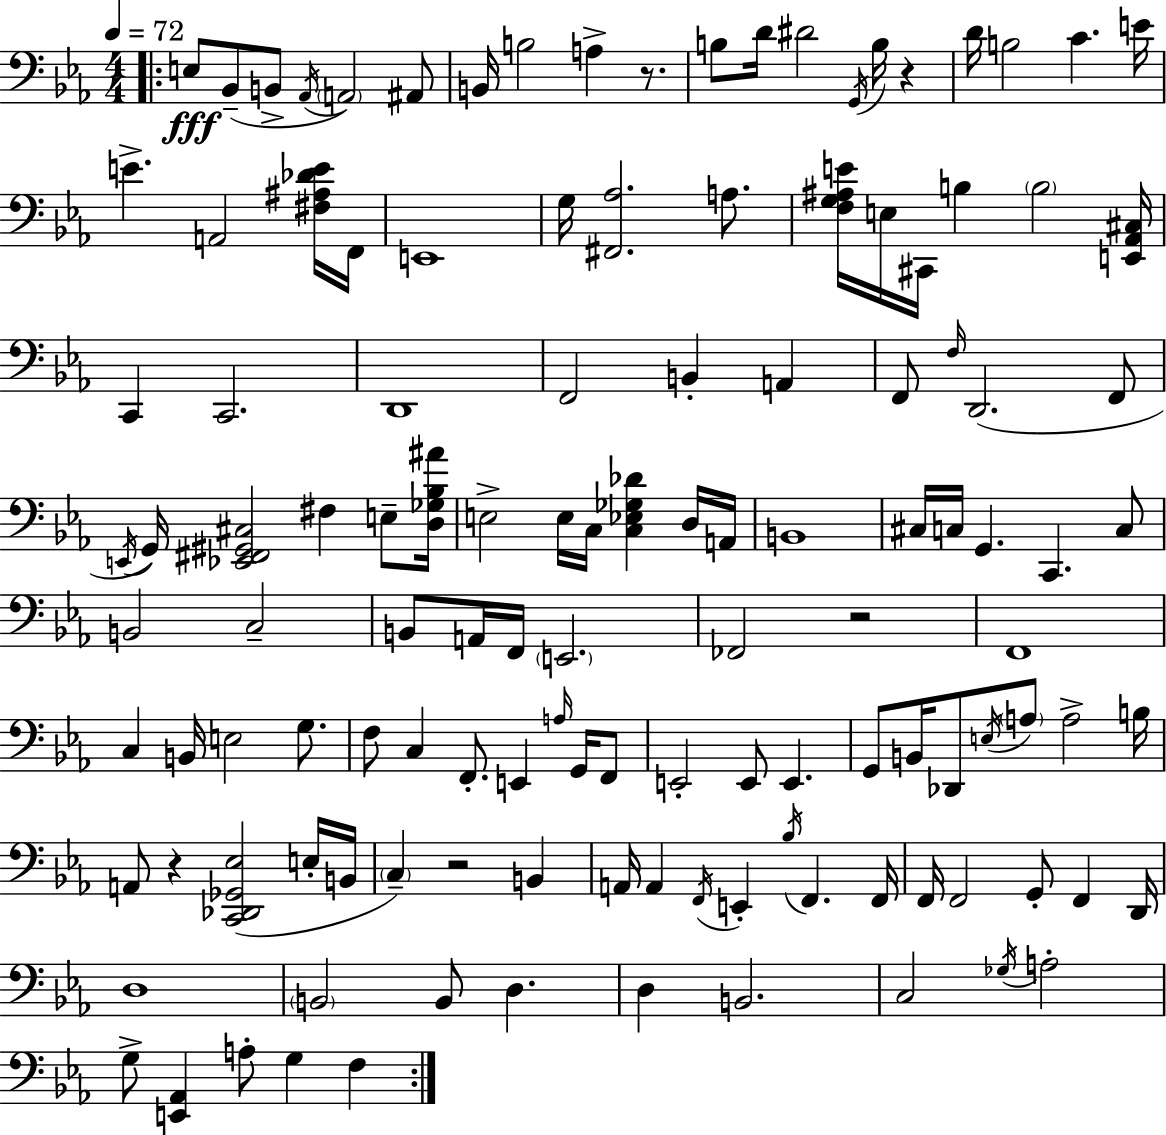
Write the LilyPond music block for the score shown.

{
  \clef bass
  \numericTimeSignature
  \time 4/4
  \key ees \major
  \tempo 4 = 72
  \repeat volta 2 { \bar ".|:" e8\fff bes,8--( b,8-> \acciaccatura { aes,16 }) \parenthesize a,2 ais,8 | b,16 b2 a4-> r8. | b8 d'16 dis'2 \acciaccatura { g,16 } b16 r4 | d'16 b2 c'4. e'16 | \break e'4.-> a,2 <fis ais des' e'>16 f,16 | e,1 | g16 <fis, aes>2. a8. | <f g ais e'>16 e16 cis,16 b4 \parenthesize b2 <e, aes, cis>16 | \break c,4 c,2. | d,1 | f,2 b,4-. a,4 | f,8 \grace { f16 } d,2.( f,8 | \break \acciaccatura { e,16 } g,16) <ees, fis, gis, cis>2 fis4 e8-- <d ges bes ais'>16 | e2-> e16 c16 <c ees ges des'>4 d16 a,16 | b,1 | cis16 c16 g,4. c,4. c8 | \break b,2 c2-- | b,8 a,16 f,16 \parenthesize e,2. | fes,2 r2 | f,1 | \break c4 b,16 e2 g8. | f8 c4 f,8.-. e,4 \grace { a16 } g,16 f,8 | e,2-. e,8 e,4. | g,8 b,16 des,8 \acciaccatura { e16 } \parenthesize a8 a2-> b16 | \break a,8 r4 <c, des, ges, ees>2( e16-. b,16 | \parenthesize c4--) r2 b,4 | a,16 a,4 \acciaccatura { f,16 } e,4-. \acciaccatura { bes16 } f,4. f,16 | f,16 f,2 g,8-. f,4 d,16 | \break d1 | \parenthesize b,2 b,8 d4. | d4 b,2. | c2 \acciaccatura { ges16 } a2-. | \break g8-> <e, aes,>4 a8-. g4 f4 | }
}